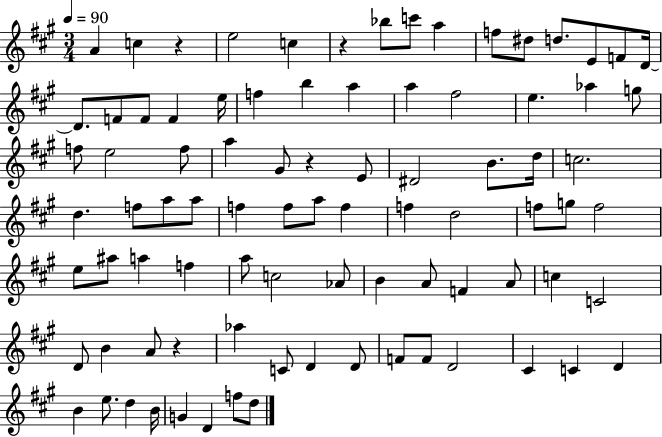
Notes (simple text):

A4/q C5/q R/q E5/h C5/q R/q Bb5/e C6/e A5/q F5/e D#5/e D5/e. E4/e F4/e D4/s D4/e. F4/e F4/e F4/q E5/s F5/q B5/q A5/q A5/q F#5/h E5/q. Ab5/q G5/e F5/e E5/h F5/e A5/q G#4/e R/q E4/e D#4/h B4/e. D5/s C5/h. D5/q. F5/e A5/e A5/e F5/q F5/e A5/e F5/q F5/q D5/h F5/e G5/e F5/h E5/e A#5/e A5/q F5/q A5/e C5/h Ab4/e B4/q A4/e F4/q A4/e C5/q C4/h D4/e B4/q A4/e R/q Ab5/q C4/e D4/q D4/e F4/e F4/e D4/h C#4/q C4/q D4/q B4/q E5/e. D5/q B4/s G4/q D4/q F5/e D5/e